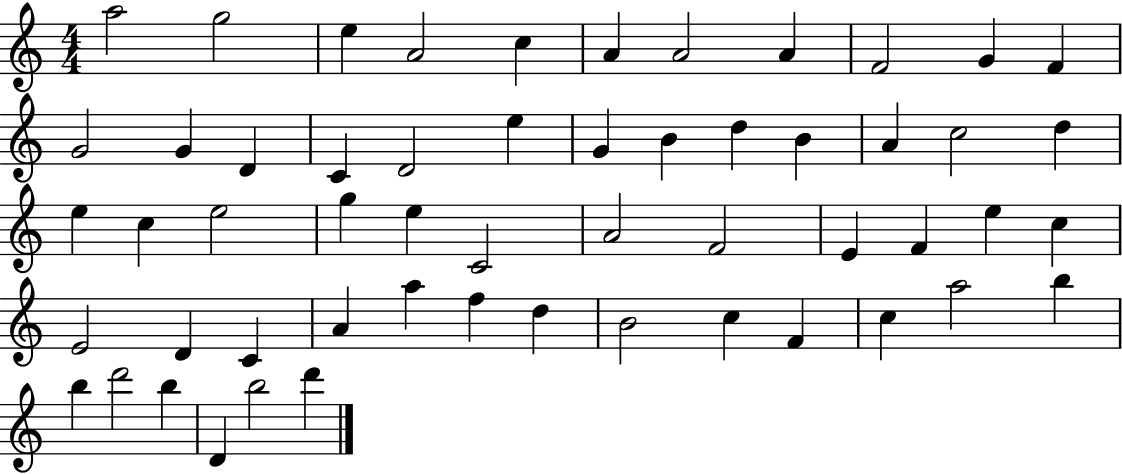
{
  \clef treble
  \numericTimeSignature
  \time 4/4
  \key c \major
  a''2 g''2 | e''4 a'2 c''4 | a'4 a'2 a'4 | f'2 g'4 f'4 | \break g'2 g'4 d'4 | c'4 d'2 e''4 | g'4 b'4 d''4 b'4 | a'4 c''2 d''4 | \break e''4 c''4 e''2 | g''4 e''4 c'2 | a'2 f'2 | e'4 f'4 e''4 c''4 | \break e'2 d'4 c'4 | a'4 a''4 f''4 d''4 | b'2 c''4 f'4 | c''4 a''2 b''4 | \break b''4 d'''2 b''4 | d'4 b''2 d'''4 | \bar "|."
}